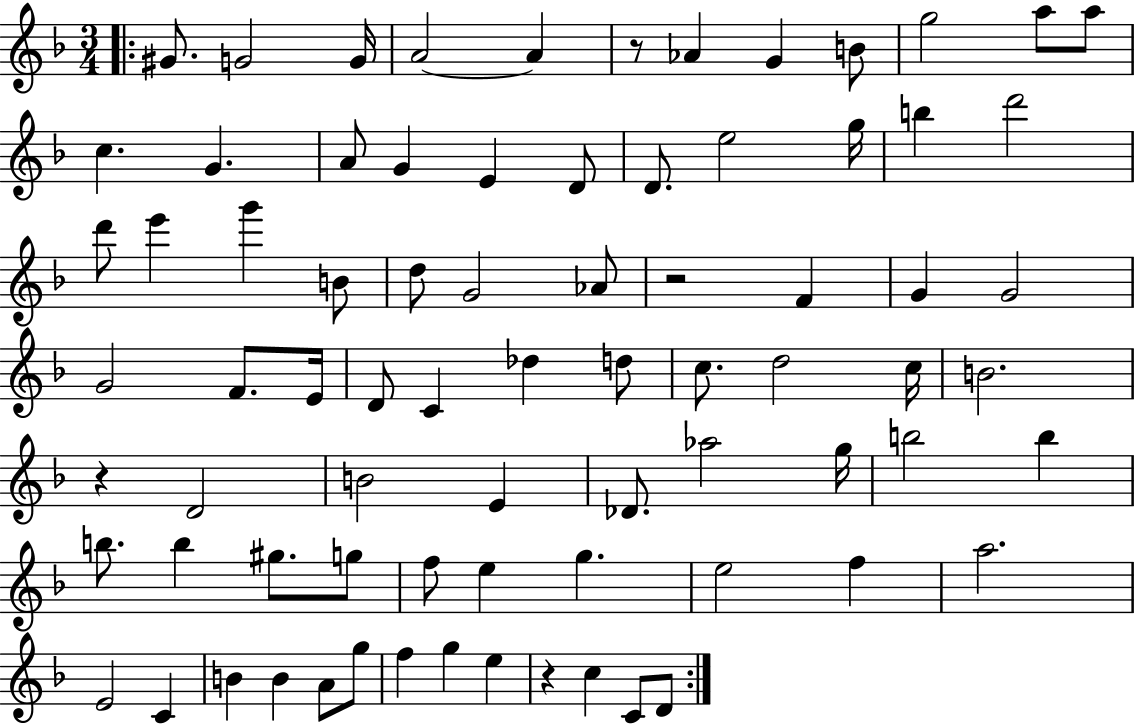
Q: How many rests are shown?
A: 4